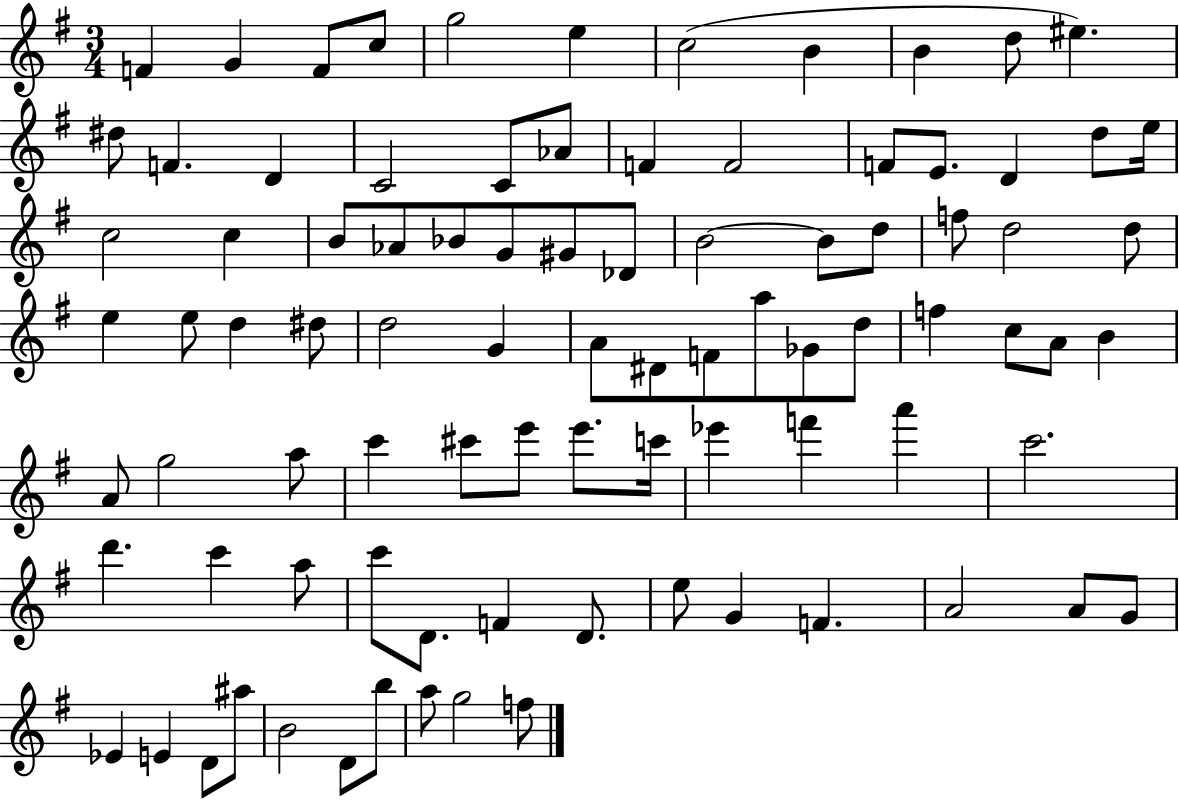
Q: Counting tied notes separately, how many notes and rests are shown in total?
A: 89